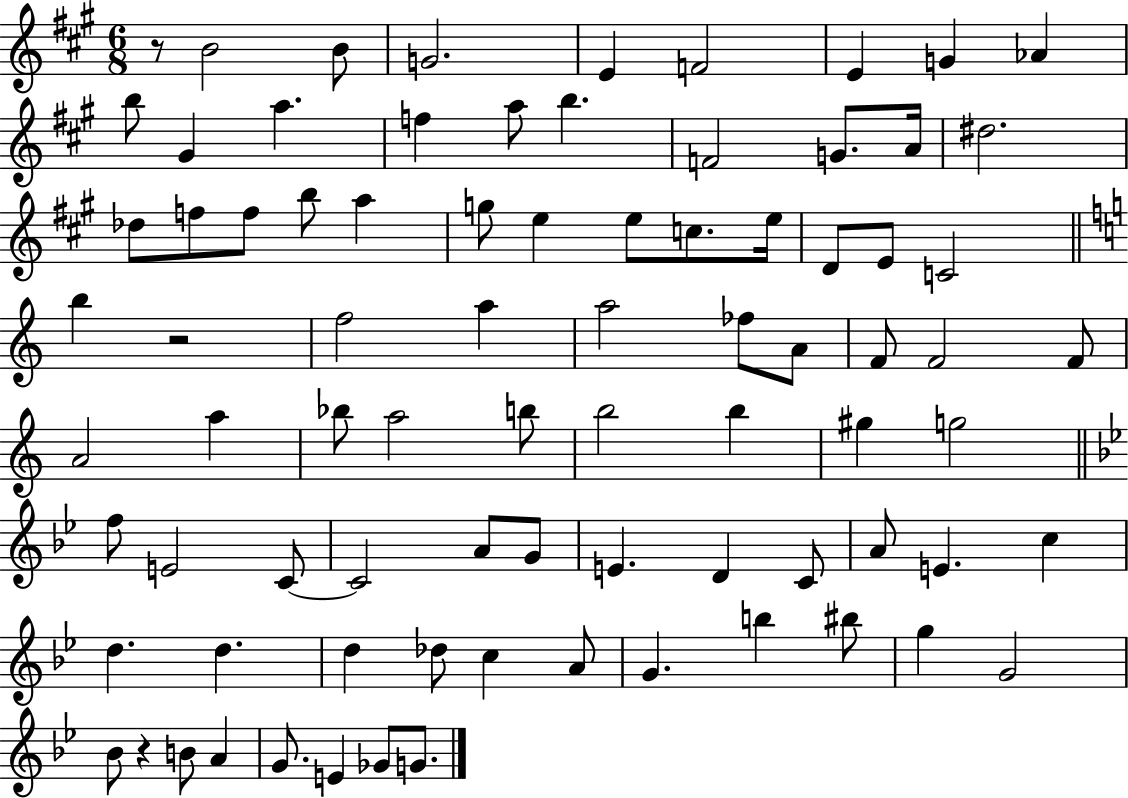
{
  \clef treble
  \numericTimeSignature
  \time 6/8
  \key a \major
  r8 b'2 b'8 | g'2. | e'4 f'2 | e'4 g'4 aes'4 | \break b''8 gis'4 a''4. | f''4 a''8 b''4. | f'2 g'8. a'16 | dis''2. | \break des''8 f''8 f''8 b''8 a''4 | g''8 e''4 e''8 c''8. e''16 | d'8 e'8 c'2 | \bar "||" \break \key c \major b''4 r2 | f''2 a''4 | a''2 fes''8 a'8 | f'8 f'2 f'8 | \break a'2 a''4 | bes''8 a''2 b''8 | b''2 b''4 | gis''4 g''2 | \break \bar "||" \break \key bes \major f''8 e'2 c'8~ | c'2 a'8 g'8 | e'4. d'4 c'8 | a'8 e'4. c''4 | \break d''4. d''4. | d''4 des''8 c''4 a'8 | g'4. b''4 bis''8 | g''4 g'2 | \break bes'8 r4 b'8 a'4 | g'8. e'4 ges'8 g'8. | \bar "|."
}